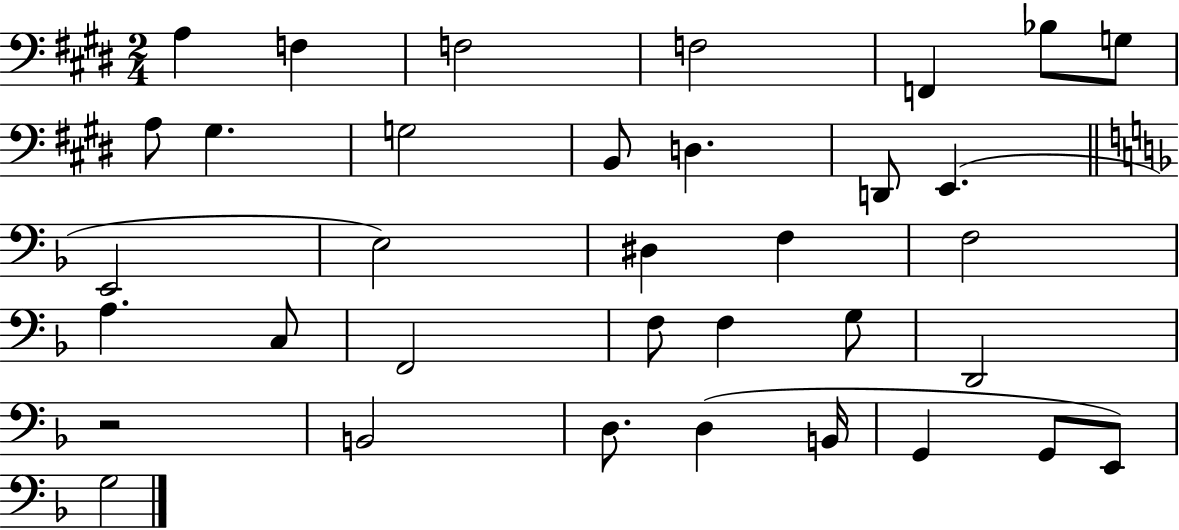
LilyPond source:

{
  \clef bass
  \numericTimeSignature
  \time 2/4
  \key e \major
  a4 f4 | f2 | f2 | f,4 bes8 g8 | \break a8 gis4. | g2 | b,8 d4. | d,8 e,4.( | \break \bar "||" \break \key d \minor e,2 | e2) | dis4 f4 | f2 | \break a4. c8 | f,2 | f8 f4 g8 | d,2 | \break r2 | b,2 | d8. d4( b,16 | g,4 g,8 e,8) | \break g2 | \bar "|."
}